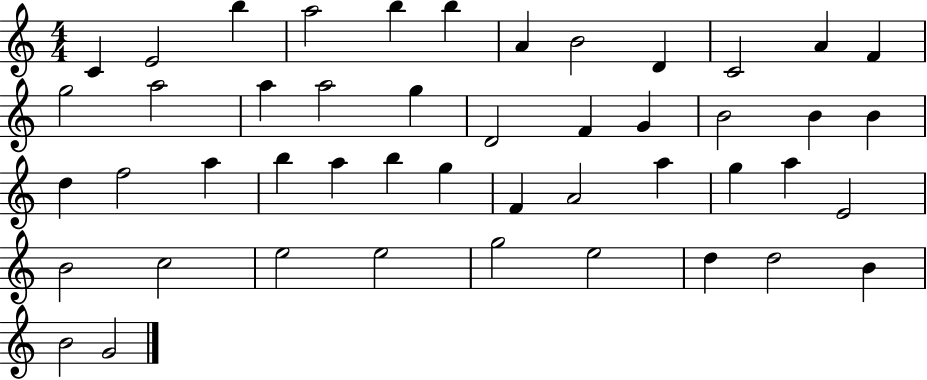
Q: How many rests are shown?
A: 0